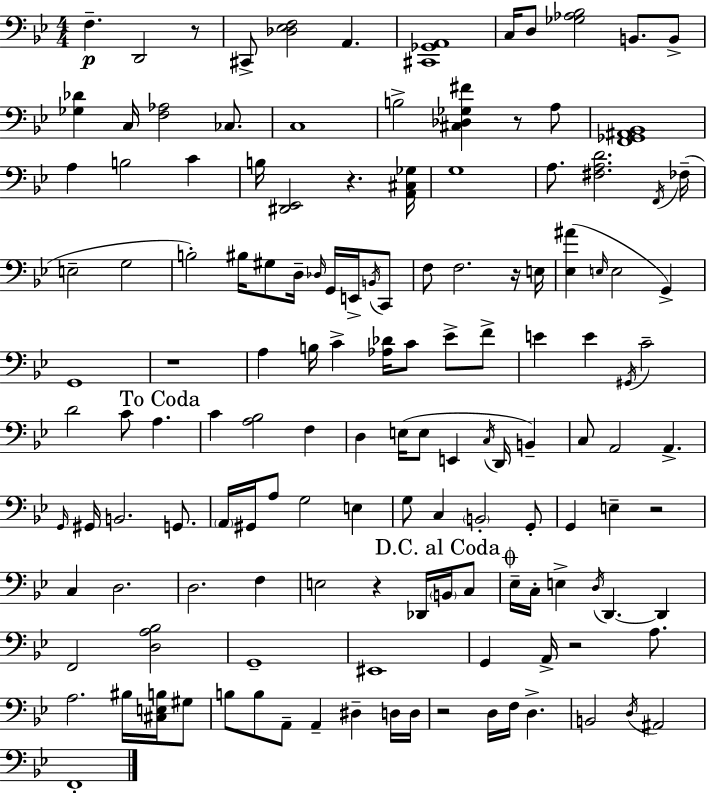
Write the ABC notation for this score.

X:1
T:
M:4/4
L:1/8
K:Gm clef=bass
!p!!tenuto!F,3 D,,4 z | !accent!^C,, [_D,E,F,]4 A,,3 | [^C,,_G,,A,,]8 | C,/2 D, [_G,_A,B,]4 =B,,3/2 !accent!=B,, |
[_G,_D]2 C,/2 [F,_A,]4 _C,3/2 | C,8 | !accent!=B,4 [^C,_D,_G,^F]2 z A, | [F,,_G,,^A,,B,,]8 |
A,2 =B,4 C2 | =B,/2 [^D,,E,,]4 z3 [A,,^C,_G,]/2 | G,8 | A,3/2 [^F,A,D]6 {/=F,,/2} (!tenuto!_F,/2 |
!tenuto!=E,4 G,4 | .=B,4) ^B,/2 ^G, !tenuto!D,/2 {_D,/2} =G,,/2 !accent!=E,,/2 {/=B,,/2} C,, | F, F,6 z/2 =E,/2 | ([E,^A]2 {=E,/2} =E,4 !accent!G,,2) |
G,,8 | z8 | A,2 =B,/2 !accent!C2 [_A,_D]/2 C !accent!E !accent!F | =E2 =E2 {/^G,,/2} !tenuto!C4 |
D4 C A,3 "^To Coda"| C2 [A,B,]4 F,2 | D,2 (=E,/2 =E, =E,,2 {/C,/2} D,,/2 !tenuto!=B,,2) | C, A,,4 !accent!A,,3 |
{G,,/2} ^G,,/2 =B,,6 =G,,3/2 | A,,/2 ^G,,/2 A, =G,4 =E,2 | G, C,2 .=B,,4 .G,, | G,,2 !tenuto!=E,2 z4 |
C,2 D,6 | D,6 F,2 | =E,4 z2 _D,,/2 =B,,/2 C, "^D.C. al Coda"| !coda!!tenuto!E,/2 .C,/2 !accent!=E,2 {/D,/2} D,,3- D,,2 |
F,,4 [D,A,B,]4 | !tenuto!G,,8 | ^E,,8 | G,,2 !accent!A,,/2 z4 A,3/2 |
A,6 ^B,/2 [^C,=E,=B,]/2 ^G, | =B, =B, !tenuto!A,, !tenuto!A,,2 !tenuto!^D,2 =D,/2 =D,/2 | z4 D,/2 F,/2 !accent!D,3 | =B,,4 {/D,/2} ^A,,4 |
.F,,8 |]